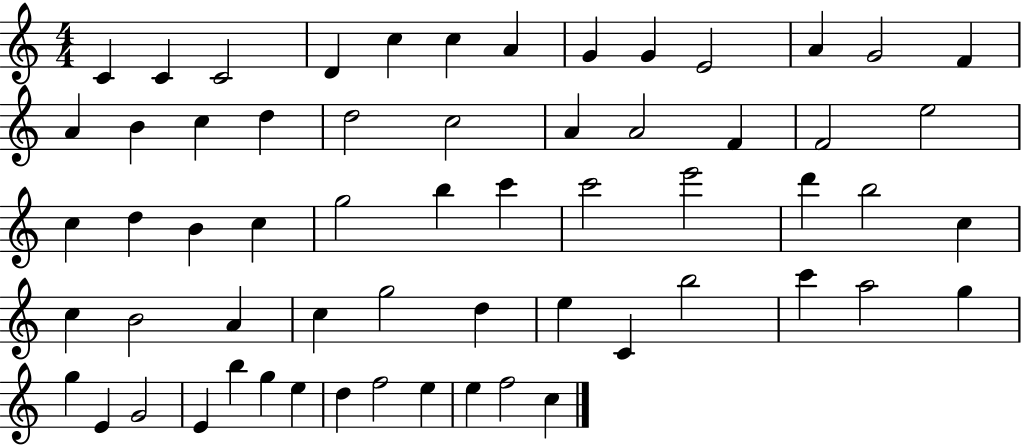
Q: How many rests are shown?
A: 0